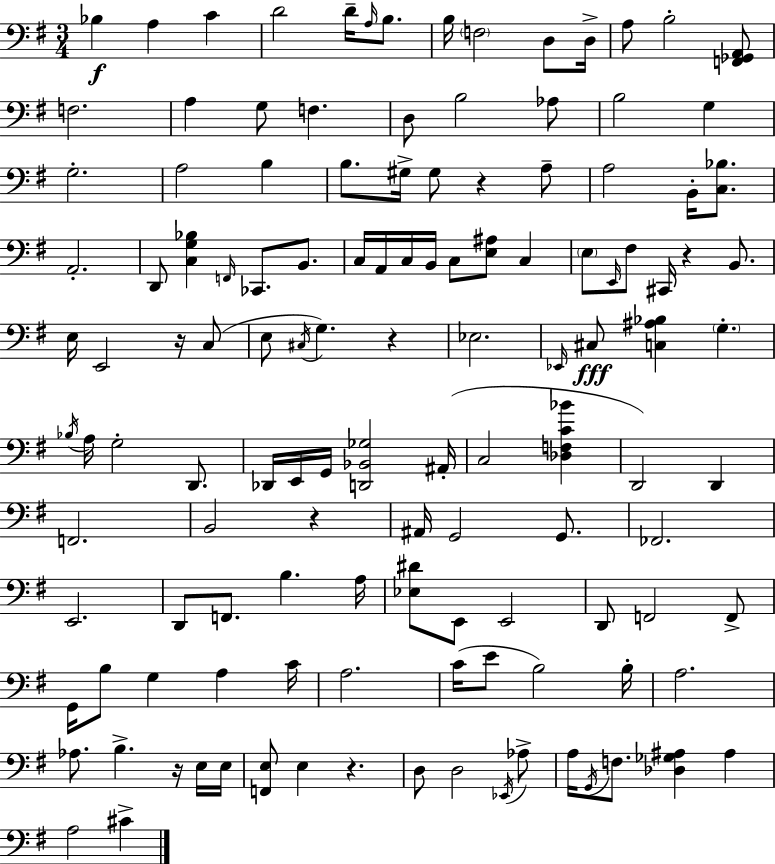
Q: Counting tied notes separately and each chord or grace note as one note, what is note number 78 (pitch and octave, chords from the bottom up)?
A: A#2